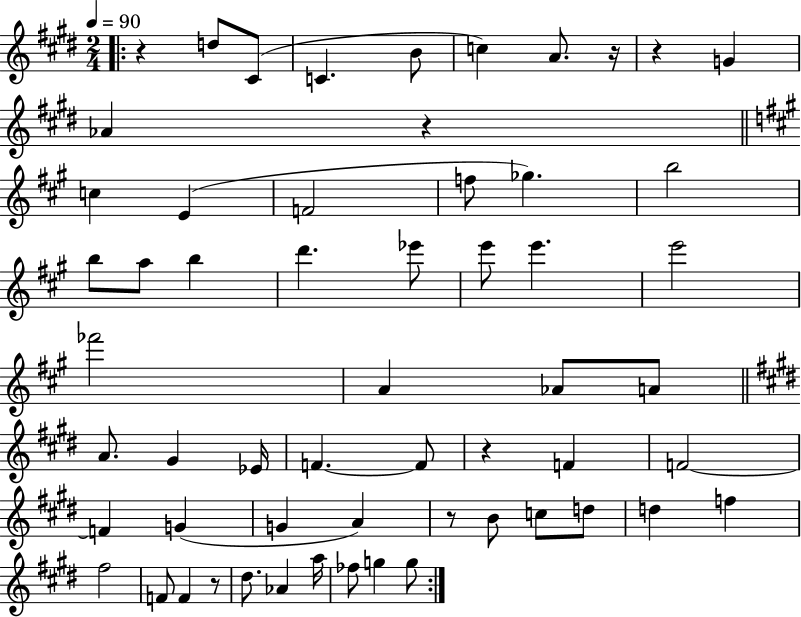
X:1
T:
M:2/4
L:1/8
Q:1/4=90
K:E
|: z2 =d (C | =C3 B | =c2) A3/2 z/2 | z2 =G2 |
_A2 z2 ||
K:A
=c2 (E2 | =F4 | =f _g3) | b4 |
b a b2 | d'3 _e' | e' e'3 | e'4 |
_f'4 | A2 _A =A ||
K:E
A3/2 G2 _E/2 | =F3- =F | z2 =F2 | =F4- |
=F2 (=G2 | =G2 A2) | z B =c =d | =d2 =f2 |
f4 | =F =F2 z | d3/2 _A2 =a/2 | _f =g2 =g :|